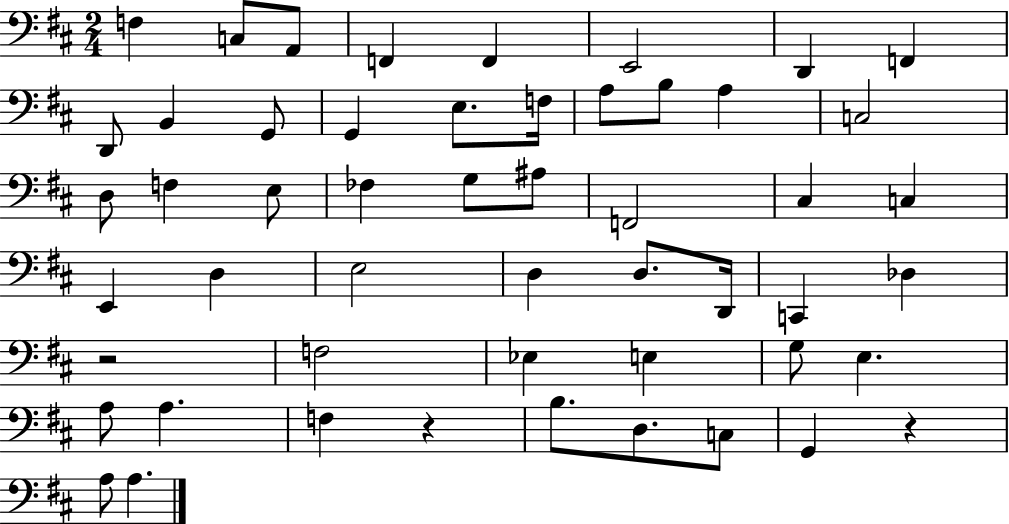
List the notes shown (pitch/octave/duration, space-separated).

F3/q C3/e A2/e F2/q F2/q E2/h D2/q F2/q D2/e B2/q G2/e G2/q E3/e. F3/s A3/e B3/e A3/q C3/h D3/e F3/q E3/e Fb3/q G3/e A#3/e F2/h C#3/q C3/q E2/q D3/q E3/h D3/q D3/e. D2/s C2/q Db3/q R/h F3/h Eb3/q E3/q G3/e E3/q. A3/e A3/q. F3/q R/q B3/e. D3/e. C3/e G2/q R/q A3/e A3/q.